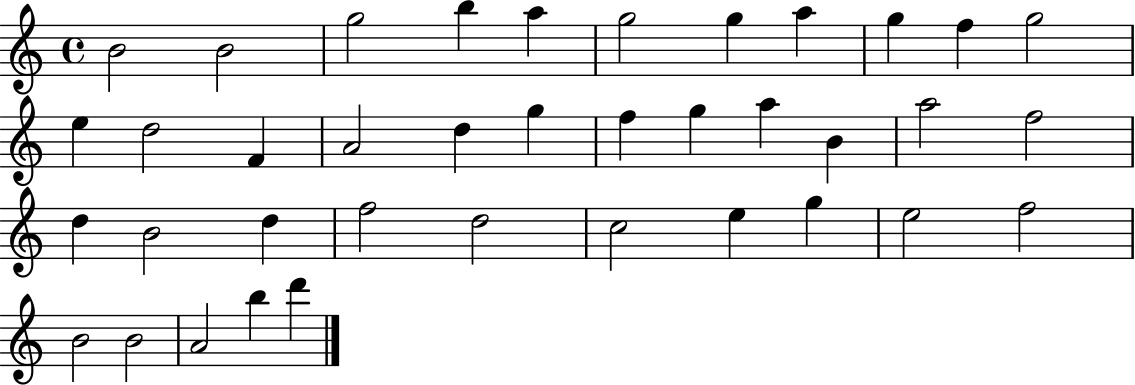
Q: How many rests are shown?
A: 0